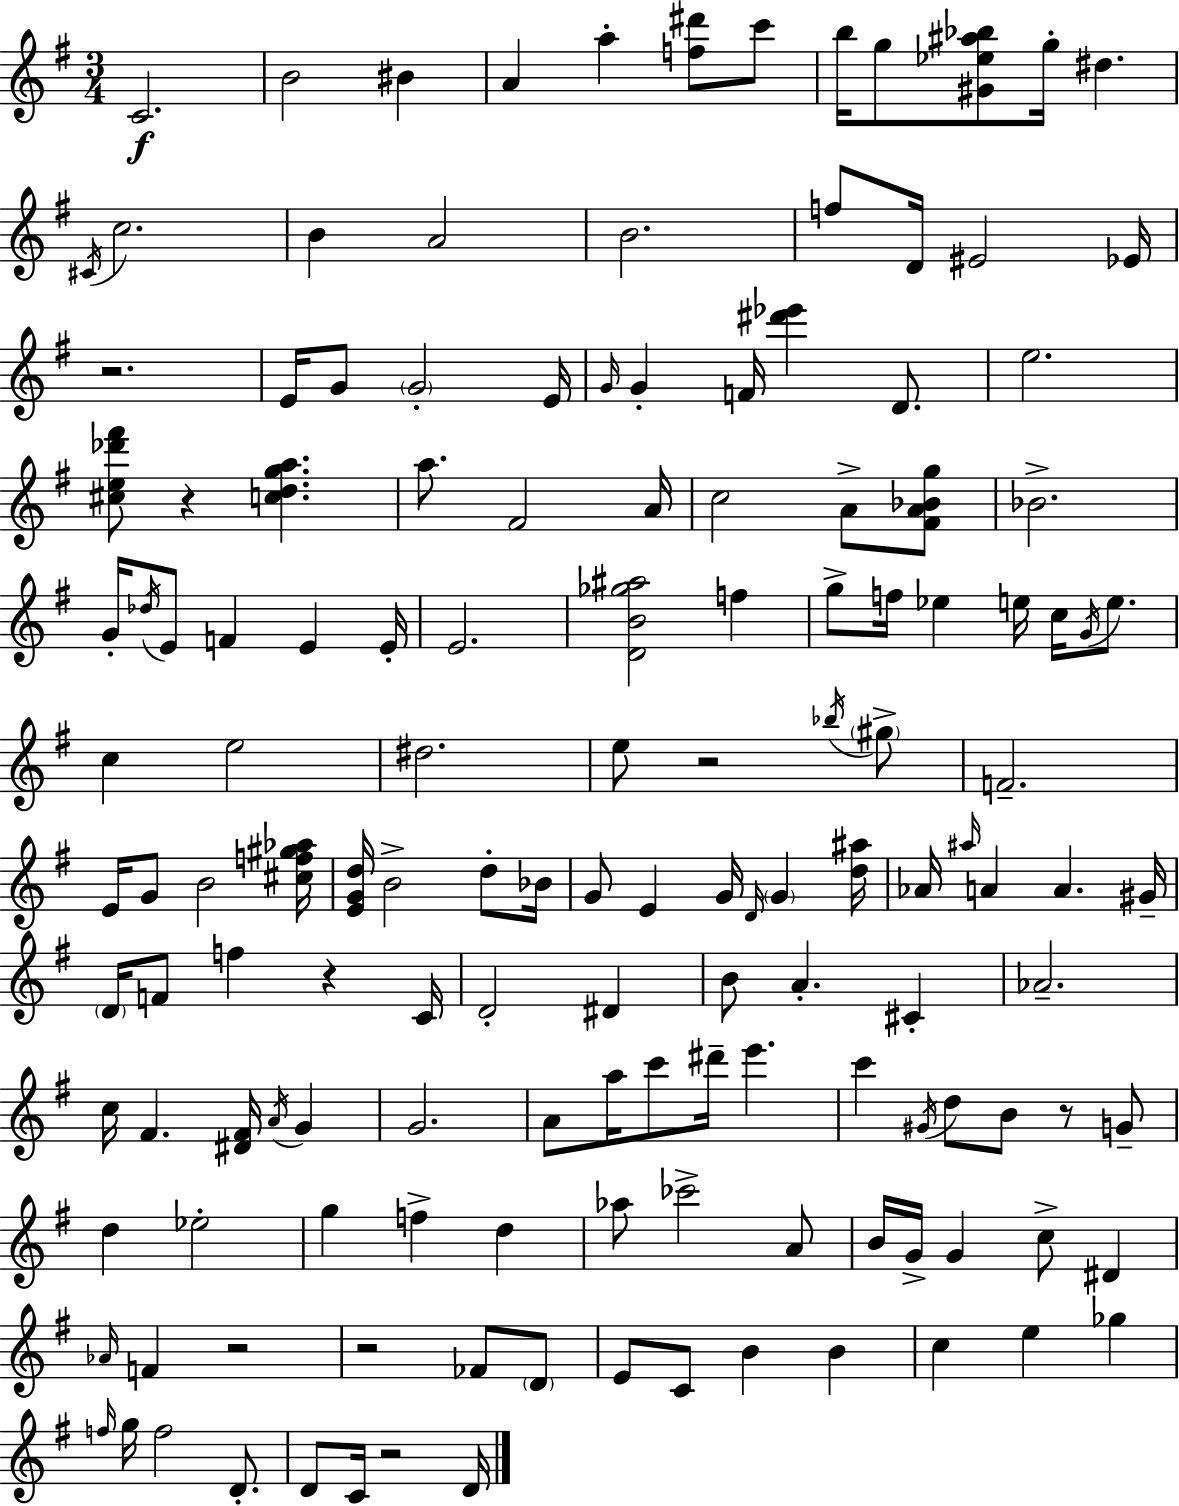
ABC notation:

X:1
T:
M:3/4
L:1/8
K:Em
!f!C6 | B4 ^B2 | A2 .a2 [=f^d'] c' | b/2 g [^G_e^a_b] .=g/2 ^d3 |
{/^C/2} =c6 | B2 A4 | B6 | =f D/2 ^E4 _E/2 |
z6 | E/2 G .G4 E/2 | {G/2} .G2 =F/2 [^d'_e']2 =D3/2 | e6 |
[^ce_d'f'] z2 [=c=dga]3 | a3/2 F4 A/2 | c4 !accent!A [FA_Bg] | !accent!_B6 |
.G/2 {/_d/2} E =F2 E2 .E/2 | E6 | [DB_g^a]4 =f2 | !accent!g =f/2 _e2 =e/2 c/2 {/G/2} =e3/2 |
c2 e4 | ^d6 | e z4 {/_b/2} !accent!^g | !tenuto!=F6 |
E/2 G B4 [^c=f^g_a]/2 | [EGd]/2 !accent!B4 .d _B/2 | G E2 G/2 {D/2} G2 [d^a]/2 | _A/2 {^a/2} =A2 =A3 !tenuto!^G/2 |
D/2 =F =f2 z2 C/2 | .D4 ^D2 | B .A3 .^C2 | !tenuto!_A6 |
c/2 F3 [^DF]/2 {/A/2} G2 | G6 | A a/2 c' !tenuto!^d'/2 e'3 | c'2 {/^G/2} d B z !tenuto!=G |
d2 ._e4 | g2 !accent!=f2 d2 | _a !accent!_c'4 =A | B/2 !accent!G/2 G2 !accent!c ^D2 |
{_A/2} =F2 z4 | z4 _F D | E C B2 B2 | c2 e2 _g2 |
{=f/2} g/2 =f4 .D3/2 | D C/2 z4 D/2 |]